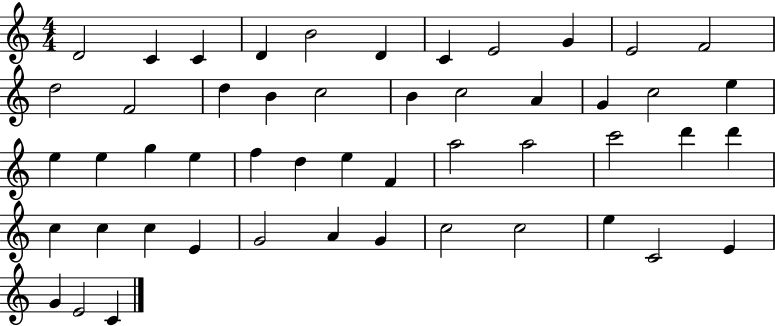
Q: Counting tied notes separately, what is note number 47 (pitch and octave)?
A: E4